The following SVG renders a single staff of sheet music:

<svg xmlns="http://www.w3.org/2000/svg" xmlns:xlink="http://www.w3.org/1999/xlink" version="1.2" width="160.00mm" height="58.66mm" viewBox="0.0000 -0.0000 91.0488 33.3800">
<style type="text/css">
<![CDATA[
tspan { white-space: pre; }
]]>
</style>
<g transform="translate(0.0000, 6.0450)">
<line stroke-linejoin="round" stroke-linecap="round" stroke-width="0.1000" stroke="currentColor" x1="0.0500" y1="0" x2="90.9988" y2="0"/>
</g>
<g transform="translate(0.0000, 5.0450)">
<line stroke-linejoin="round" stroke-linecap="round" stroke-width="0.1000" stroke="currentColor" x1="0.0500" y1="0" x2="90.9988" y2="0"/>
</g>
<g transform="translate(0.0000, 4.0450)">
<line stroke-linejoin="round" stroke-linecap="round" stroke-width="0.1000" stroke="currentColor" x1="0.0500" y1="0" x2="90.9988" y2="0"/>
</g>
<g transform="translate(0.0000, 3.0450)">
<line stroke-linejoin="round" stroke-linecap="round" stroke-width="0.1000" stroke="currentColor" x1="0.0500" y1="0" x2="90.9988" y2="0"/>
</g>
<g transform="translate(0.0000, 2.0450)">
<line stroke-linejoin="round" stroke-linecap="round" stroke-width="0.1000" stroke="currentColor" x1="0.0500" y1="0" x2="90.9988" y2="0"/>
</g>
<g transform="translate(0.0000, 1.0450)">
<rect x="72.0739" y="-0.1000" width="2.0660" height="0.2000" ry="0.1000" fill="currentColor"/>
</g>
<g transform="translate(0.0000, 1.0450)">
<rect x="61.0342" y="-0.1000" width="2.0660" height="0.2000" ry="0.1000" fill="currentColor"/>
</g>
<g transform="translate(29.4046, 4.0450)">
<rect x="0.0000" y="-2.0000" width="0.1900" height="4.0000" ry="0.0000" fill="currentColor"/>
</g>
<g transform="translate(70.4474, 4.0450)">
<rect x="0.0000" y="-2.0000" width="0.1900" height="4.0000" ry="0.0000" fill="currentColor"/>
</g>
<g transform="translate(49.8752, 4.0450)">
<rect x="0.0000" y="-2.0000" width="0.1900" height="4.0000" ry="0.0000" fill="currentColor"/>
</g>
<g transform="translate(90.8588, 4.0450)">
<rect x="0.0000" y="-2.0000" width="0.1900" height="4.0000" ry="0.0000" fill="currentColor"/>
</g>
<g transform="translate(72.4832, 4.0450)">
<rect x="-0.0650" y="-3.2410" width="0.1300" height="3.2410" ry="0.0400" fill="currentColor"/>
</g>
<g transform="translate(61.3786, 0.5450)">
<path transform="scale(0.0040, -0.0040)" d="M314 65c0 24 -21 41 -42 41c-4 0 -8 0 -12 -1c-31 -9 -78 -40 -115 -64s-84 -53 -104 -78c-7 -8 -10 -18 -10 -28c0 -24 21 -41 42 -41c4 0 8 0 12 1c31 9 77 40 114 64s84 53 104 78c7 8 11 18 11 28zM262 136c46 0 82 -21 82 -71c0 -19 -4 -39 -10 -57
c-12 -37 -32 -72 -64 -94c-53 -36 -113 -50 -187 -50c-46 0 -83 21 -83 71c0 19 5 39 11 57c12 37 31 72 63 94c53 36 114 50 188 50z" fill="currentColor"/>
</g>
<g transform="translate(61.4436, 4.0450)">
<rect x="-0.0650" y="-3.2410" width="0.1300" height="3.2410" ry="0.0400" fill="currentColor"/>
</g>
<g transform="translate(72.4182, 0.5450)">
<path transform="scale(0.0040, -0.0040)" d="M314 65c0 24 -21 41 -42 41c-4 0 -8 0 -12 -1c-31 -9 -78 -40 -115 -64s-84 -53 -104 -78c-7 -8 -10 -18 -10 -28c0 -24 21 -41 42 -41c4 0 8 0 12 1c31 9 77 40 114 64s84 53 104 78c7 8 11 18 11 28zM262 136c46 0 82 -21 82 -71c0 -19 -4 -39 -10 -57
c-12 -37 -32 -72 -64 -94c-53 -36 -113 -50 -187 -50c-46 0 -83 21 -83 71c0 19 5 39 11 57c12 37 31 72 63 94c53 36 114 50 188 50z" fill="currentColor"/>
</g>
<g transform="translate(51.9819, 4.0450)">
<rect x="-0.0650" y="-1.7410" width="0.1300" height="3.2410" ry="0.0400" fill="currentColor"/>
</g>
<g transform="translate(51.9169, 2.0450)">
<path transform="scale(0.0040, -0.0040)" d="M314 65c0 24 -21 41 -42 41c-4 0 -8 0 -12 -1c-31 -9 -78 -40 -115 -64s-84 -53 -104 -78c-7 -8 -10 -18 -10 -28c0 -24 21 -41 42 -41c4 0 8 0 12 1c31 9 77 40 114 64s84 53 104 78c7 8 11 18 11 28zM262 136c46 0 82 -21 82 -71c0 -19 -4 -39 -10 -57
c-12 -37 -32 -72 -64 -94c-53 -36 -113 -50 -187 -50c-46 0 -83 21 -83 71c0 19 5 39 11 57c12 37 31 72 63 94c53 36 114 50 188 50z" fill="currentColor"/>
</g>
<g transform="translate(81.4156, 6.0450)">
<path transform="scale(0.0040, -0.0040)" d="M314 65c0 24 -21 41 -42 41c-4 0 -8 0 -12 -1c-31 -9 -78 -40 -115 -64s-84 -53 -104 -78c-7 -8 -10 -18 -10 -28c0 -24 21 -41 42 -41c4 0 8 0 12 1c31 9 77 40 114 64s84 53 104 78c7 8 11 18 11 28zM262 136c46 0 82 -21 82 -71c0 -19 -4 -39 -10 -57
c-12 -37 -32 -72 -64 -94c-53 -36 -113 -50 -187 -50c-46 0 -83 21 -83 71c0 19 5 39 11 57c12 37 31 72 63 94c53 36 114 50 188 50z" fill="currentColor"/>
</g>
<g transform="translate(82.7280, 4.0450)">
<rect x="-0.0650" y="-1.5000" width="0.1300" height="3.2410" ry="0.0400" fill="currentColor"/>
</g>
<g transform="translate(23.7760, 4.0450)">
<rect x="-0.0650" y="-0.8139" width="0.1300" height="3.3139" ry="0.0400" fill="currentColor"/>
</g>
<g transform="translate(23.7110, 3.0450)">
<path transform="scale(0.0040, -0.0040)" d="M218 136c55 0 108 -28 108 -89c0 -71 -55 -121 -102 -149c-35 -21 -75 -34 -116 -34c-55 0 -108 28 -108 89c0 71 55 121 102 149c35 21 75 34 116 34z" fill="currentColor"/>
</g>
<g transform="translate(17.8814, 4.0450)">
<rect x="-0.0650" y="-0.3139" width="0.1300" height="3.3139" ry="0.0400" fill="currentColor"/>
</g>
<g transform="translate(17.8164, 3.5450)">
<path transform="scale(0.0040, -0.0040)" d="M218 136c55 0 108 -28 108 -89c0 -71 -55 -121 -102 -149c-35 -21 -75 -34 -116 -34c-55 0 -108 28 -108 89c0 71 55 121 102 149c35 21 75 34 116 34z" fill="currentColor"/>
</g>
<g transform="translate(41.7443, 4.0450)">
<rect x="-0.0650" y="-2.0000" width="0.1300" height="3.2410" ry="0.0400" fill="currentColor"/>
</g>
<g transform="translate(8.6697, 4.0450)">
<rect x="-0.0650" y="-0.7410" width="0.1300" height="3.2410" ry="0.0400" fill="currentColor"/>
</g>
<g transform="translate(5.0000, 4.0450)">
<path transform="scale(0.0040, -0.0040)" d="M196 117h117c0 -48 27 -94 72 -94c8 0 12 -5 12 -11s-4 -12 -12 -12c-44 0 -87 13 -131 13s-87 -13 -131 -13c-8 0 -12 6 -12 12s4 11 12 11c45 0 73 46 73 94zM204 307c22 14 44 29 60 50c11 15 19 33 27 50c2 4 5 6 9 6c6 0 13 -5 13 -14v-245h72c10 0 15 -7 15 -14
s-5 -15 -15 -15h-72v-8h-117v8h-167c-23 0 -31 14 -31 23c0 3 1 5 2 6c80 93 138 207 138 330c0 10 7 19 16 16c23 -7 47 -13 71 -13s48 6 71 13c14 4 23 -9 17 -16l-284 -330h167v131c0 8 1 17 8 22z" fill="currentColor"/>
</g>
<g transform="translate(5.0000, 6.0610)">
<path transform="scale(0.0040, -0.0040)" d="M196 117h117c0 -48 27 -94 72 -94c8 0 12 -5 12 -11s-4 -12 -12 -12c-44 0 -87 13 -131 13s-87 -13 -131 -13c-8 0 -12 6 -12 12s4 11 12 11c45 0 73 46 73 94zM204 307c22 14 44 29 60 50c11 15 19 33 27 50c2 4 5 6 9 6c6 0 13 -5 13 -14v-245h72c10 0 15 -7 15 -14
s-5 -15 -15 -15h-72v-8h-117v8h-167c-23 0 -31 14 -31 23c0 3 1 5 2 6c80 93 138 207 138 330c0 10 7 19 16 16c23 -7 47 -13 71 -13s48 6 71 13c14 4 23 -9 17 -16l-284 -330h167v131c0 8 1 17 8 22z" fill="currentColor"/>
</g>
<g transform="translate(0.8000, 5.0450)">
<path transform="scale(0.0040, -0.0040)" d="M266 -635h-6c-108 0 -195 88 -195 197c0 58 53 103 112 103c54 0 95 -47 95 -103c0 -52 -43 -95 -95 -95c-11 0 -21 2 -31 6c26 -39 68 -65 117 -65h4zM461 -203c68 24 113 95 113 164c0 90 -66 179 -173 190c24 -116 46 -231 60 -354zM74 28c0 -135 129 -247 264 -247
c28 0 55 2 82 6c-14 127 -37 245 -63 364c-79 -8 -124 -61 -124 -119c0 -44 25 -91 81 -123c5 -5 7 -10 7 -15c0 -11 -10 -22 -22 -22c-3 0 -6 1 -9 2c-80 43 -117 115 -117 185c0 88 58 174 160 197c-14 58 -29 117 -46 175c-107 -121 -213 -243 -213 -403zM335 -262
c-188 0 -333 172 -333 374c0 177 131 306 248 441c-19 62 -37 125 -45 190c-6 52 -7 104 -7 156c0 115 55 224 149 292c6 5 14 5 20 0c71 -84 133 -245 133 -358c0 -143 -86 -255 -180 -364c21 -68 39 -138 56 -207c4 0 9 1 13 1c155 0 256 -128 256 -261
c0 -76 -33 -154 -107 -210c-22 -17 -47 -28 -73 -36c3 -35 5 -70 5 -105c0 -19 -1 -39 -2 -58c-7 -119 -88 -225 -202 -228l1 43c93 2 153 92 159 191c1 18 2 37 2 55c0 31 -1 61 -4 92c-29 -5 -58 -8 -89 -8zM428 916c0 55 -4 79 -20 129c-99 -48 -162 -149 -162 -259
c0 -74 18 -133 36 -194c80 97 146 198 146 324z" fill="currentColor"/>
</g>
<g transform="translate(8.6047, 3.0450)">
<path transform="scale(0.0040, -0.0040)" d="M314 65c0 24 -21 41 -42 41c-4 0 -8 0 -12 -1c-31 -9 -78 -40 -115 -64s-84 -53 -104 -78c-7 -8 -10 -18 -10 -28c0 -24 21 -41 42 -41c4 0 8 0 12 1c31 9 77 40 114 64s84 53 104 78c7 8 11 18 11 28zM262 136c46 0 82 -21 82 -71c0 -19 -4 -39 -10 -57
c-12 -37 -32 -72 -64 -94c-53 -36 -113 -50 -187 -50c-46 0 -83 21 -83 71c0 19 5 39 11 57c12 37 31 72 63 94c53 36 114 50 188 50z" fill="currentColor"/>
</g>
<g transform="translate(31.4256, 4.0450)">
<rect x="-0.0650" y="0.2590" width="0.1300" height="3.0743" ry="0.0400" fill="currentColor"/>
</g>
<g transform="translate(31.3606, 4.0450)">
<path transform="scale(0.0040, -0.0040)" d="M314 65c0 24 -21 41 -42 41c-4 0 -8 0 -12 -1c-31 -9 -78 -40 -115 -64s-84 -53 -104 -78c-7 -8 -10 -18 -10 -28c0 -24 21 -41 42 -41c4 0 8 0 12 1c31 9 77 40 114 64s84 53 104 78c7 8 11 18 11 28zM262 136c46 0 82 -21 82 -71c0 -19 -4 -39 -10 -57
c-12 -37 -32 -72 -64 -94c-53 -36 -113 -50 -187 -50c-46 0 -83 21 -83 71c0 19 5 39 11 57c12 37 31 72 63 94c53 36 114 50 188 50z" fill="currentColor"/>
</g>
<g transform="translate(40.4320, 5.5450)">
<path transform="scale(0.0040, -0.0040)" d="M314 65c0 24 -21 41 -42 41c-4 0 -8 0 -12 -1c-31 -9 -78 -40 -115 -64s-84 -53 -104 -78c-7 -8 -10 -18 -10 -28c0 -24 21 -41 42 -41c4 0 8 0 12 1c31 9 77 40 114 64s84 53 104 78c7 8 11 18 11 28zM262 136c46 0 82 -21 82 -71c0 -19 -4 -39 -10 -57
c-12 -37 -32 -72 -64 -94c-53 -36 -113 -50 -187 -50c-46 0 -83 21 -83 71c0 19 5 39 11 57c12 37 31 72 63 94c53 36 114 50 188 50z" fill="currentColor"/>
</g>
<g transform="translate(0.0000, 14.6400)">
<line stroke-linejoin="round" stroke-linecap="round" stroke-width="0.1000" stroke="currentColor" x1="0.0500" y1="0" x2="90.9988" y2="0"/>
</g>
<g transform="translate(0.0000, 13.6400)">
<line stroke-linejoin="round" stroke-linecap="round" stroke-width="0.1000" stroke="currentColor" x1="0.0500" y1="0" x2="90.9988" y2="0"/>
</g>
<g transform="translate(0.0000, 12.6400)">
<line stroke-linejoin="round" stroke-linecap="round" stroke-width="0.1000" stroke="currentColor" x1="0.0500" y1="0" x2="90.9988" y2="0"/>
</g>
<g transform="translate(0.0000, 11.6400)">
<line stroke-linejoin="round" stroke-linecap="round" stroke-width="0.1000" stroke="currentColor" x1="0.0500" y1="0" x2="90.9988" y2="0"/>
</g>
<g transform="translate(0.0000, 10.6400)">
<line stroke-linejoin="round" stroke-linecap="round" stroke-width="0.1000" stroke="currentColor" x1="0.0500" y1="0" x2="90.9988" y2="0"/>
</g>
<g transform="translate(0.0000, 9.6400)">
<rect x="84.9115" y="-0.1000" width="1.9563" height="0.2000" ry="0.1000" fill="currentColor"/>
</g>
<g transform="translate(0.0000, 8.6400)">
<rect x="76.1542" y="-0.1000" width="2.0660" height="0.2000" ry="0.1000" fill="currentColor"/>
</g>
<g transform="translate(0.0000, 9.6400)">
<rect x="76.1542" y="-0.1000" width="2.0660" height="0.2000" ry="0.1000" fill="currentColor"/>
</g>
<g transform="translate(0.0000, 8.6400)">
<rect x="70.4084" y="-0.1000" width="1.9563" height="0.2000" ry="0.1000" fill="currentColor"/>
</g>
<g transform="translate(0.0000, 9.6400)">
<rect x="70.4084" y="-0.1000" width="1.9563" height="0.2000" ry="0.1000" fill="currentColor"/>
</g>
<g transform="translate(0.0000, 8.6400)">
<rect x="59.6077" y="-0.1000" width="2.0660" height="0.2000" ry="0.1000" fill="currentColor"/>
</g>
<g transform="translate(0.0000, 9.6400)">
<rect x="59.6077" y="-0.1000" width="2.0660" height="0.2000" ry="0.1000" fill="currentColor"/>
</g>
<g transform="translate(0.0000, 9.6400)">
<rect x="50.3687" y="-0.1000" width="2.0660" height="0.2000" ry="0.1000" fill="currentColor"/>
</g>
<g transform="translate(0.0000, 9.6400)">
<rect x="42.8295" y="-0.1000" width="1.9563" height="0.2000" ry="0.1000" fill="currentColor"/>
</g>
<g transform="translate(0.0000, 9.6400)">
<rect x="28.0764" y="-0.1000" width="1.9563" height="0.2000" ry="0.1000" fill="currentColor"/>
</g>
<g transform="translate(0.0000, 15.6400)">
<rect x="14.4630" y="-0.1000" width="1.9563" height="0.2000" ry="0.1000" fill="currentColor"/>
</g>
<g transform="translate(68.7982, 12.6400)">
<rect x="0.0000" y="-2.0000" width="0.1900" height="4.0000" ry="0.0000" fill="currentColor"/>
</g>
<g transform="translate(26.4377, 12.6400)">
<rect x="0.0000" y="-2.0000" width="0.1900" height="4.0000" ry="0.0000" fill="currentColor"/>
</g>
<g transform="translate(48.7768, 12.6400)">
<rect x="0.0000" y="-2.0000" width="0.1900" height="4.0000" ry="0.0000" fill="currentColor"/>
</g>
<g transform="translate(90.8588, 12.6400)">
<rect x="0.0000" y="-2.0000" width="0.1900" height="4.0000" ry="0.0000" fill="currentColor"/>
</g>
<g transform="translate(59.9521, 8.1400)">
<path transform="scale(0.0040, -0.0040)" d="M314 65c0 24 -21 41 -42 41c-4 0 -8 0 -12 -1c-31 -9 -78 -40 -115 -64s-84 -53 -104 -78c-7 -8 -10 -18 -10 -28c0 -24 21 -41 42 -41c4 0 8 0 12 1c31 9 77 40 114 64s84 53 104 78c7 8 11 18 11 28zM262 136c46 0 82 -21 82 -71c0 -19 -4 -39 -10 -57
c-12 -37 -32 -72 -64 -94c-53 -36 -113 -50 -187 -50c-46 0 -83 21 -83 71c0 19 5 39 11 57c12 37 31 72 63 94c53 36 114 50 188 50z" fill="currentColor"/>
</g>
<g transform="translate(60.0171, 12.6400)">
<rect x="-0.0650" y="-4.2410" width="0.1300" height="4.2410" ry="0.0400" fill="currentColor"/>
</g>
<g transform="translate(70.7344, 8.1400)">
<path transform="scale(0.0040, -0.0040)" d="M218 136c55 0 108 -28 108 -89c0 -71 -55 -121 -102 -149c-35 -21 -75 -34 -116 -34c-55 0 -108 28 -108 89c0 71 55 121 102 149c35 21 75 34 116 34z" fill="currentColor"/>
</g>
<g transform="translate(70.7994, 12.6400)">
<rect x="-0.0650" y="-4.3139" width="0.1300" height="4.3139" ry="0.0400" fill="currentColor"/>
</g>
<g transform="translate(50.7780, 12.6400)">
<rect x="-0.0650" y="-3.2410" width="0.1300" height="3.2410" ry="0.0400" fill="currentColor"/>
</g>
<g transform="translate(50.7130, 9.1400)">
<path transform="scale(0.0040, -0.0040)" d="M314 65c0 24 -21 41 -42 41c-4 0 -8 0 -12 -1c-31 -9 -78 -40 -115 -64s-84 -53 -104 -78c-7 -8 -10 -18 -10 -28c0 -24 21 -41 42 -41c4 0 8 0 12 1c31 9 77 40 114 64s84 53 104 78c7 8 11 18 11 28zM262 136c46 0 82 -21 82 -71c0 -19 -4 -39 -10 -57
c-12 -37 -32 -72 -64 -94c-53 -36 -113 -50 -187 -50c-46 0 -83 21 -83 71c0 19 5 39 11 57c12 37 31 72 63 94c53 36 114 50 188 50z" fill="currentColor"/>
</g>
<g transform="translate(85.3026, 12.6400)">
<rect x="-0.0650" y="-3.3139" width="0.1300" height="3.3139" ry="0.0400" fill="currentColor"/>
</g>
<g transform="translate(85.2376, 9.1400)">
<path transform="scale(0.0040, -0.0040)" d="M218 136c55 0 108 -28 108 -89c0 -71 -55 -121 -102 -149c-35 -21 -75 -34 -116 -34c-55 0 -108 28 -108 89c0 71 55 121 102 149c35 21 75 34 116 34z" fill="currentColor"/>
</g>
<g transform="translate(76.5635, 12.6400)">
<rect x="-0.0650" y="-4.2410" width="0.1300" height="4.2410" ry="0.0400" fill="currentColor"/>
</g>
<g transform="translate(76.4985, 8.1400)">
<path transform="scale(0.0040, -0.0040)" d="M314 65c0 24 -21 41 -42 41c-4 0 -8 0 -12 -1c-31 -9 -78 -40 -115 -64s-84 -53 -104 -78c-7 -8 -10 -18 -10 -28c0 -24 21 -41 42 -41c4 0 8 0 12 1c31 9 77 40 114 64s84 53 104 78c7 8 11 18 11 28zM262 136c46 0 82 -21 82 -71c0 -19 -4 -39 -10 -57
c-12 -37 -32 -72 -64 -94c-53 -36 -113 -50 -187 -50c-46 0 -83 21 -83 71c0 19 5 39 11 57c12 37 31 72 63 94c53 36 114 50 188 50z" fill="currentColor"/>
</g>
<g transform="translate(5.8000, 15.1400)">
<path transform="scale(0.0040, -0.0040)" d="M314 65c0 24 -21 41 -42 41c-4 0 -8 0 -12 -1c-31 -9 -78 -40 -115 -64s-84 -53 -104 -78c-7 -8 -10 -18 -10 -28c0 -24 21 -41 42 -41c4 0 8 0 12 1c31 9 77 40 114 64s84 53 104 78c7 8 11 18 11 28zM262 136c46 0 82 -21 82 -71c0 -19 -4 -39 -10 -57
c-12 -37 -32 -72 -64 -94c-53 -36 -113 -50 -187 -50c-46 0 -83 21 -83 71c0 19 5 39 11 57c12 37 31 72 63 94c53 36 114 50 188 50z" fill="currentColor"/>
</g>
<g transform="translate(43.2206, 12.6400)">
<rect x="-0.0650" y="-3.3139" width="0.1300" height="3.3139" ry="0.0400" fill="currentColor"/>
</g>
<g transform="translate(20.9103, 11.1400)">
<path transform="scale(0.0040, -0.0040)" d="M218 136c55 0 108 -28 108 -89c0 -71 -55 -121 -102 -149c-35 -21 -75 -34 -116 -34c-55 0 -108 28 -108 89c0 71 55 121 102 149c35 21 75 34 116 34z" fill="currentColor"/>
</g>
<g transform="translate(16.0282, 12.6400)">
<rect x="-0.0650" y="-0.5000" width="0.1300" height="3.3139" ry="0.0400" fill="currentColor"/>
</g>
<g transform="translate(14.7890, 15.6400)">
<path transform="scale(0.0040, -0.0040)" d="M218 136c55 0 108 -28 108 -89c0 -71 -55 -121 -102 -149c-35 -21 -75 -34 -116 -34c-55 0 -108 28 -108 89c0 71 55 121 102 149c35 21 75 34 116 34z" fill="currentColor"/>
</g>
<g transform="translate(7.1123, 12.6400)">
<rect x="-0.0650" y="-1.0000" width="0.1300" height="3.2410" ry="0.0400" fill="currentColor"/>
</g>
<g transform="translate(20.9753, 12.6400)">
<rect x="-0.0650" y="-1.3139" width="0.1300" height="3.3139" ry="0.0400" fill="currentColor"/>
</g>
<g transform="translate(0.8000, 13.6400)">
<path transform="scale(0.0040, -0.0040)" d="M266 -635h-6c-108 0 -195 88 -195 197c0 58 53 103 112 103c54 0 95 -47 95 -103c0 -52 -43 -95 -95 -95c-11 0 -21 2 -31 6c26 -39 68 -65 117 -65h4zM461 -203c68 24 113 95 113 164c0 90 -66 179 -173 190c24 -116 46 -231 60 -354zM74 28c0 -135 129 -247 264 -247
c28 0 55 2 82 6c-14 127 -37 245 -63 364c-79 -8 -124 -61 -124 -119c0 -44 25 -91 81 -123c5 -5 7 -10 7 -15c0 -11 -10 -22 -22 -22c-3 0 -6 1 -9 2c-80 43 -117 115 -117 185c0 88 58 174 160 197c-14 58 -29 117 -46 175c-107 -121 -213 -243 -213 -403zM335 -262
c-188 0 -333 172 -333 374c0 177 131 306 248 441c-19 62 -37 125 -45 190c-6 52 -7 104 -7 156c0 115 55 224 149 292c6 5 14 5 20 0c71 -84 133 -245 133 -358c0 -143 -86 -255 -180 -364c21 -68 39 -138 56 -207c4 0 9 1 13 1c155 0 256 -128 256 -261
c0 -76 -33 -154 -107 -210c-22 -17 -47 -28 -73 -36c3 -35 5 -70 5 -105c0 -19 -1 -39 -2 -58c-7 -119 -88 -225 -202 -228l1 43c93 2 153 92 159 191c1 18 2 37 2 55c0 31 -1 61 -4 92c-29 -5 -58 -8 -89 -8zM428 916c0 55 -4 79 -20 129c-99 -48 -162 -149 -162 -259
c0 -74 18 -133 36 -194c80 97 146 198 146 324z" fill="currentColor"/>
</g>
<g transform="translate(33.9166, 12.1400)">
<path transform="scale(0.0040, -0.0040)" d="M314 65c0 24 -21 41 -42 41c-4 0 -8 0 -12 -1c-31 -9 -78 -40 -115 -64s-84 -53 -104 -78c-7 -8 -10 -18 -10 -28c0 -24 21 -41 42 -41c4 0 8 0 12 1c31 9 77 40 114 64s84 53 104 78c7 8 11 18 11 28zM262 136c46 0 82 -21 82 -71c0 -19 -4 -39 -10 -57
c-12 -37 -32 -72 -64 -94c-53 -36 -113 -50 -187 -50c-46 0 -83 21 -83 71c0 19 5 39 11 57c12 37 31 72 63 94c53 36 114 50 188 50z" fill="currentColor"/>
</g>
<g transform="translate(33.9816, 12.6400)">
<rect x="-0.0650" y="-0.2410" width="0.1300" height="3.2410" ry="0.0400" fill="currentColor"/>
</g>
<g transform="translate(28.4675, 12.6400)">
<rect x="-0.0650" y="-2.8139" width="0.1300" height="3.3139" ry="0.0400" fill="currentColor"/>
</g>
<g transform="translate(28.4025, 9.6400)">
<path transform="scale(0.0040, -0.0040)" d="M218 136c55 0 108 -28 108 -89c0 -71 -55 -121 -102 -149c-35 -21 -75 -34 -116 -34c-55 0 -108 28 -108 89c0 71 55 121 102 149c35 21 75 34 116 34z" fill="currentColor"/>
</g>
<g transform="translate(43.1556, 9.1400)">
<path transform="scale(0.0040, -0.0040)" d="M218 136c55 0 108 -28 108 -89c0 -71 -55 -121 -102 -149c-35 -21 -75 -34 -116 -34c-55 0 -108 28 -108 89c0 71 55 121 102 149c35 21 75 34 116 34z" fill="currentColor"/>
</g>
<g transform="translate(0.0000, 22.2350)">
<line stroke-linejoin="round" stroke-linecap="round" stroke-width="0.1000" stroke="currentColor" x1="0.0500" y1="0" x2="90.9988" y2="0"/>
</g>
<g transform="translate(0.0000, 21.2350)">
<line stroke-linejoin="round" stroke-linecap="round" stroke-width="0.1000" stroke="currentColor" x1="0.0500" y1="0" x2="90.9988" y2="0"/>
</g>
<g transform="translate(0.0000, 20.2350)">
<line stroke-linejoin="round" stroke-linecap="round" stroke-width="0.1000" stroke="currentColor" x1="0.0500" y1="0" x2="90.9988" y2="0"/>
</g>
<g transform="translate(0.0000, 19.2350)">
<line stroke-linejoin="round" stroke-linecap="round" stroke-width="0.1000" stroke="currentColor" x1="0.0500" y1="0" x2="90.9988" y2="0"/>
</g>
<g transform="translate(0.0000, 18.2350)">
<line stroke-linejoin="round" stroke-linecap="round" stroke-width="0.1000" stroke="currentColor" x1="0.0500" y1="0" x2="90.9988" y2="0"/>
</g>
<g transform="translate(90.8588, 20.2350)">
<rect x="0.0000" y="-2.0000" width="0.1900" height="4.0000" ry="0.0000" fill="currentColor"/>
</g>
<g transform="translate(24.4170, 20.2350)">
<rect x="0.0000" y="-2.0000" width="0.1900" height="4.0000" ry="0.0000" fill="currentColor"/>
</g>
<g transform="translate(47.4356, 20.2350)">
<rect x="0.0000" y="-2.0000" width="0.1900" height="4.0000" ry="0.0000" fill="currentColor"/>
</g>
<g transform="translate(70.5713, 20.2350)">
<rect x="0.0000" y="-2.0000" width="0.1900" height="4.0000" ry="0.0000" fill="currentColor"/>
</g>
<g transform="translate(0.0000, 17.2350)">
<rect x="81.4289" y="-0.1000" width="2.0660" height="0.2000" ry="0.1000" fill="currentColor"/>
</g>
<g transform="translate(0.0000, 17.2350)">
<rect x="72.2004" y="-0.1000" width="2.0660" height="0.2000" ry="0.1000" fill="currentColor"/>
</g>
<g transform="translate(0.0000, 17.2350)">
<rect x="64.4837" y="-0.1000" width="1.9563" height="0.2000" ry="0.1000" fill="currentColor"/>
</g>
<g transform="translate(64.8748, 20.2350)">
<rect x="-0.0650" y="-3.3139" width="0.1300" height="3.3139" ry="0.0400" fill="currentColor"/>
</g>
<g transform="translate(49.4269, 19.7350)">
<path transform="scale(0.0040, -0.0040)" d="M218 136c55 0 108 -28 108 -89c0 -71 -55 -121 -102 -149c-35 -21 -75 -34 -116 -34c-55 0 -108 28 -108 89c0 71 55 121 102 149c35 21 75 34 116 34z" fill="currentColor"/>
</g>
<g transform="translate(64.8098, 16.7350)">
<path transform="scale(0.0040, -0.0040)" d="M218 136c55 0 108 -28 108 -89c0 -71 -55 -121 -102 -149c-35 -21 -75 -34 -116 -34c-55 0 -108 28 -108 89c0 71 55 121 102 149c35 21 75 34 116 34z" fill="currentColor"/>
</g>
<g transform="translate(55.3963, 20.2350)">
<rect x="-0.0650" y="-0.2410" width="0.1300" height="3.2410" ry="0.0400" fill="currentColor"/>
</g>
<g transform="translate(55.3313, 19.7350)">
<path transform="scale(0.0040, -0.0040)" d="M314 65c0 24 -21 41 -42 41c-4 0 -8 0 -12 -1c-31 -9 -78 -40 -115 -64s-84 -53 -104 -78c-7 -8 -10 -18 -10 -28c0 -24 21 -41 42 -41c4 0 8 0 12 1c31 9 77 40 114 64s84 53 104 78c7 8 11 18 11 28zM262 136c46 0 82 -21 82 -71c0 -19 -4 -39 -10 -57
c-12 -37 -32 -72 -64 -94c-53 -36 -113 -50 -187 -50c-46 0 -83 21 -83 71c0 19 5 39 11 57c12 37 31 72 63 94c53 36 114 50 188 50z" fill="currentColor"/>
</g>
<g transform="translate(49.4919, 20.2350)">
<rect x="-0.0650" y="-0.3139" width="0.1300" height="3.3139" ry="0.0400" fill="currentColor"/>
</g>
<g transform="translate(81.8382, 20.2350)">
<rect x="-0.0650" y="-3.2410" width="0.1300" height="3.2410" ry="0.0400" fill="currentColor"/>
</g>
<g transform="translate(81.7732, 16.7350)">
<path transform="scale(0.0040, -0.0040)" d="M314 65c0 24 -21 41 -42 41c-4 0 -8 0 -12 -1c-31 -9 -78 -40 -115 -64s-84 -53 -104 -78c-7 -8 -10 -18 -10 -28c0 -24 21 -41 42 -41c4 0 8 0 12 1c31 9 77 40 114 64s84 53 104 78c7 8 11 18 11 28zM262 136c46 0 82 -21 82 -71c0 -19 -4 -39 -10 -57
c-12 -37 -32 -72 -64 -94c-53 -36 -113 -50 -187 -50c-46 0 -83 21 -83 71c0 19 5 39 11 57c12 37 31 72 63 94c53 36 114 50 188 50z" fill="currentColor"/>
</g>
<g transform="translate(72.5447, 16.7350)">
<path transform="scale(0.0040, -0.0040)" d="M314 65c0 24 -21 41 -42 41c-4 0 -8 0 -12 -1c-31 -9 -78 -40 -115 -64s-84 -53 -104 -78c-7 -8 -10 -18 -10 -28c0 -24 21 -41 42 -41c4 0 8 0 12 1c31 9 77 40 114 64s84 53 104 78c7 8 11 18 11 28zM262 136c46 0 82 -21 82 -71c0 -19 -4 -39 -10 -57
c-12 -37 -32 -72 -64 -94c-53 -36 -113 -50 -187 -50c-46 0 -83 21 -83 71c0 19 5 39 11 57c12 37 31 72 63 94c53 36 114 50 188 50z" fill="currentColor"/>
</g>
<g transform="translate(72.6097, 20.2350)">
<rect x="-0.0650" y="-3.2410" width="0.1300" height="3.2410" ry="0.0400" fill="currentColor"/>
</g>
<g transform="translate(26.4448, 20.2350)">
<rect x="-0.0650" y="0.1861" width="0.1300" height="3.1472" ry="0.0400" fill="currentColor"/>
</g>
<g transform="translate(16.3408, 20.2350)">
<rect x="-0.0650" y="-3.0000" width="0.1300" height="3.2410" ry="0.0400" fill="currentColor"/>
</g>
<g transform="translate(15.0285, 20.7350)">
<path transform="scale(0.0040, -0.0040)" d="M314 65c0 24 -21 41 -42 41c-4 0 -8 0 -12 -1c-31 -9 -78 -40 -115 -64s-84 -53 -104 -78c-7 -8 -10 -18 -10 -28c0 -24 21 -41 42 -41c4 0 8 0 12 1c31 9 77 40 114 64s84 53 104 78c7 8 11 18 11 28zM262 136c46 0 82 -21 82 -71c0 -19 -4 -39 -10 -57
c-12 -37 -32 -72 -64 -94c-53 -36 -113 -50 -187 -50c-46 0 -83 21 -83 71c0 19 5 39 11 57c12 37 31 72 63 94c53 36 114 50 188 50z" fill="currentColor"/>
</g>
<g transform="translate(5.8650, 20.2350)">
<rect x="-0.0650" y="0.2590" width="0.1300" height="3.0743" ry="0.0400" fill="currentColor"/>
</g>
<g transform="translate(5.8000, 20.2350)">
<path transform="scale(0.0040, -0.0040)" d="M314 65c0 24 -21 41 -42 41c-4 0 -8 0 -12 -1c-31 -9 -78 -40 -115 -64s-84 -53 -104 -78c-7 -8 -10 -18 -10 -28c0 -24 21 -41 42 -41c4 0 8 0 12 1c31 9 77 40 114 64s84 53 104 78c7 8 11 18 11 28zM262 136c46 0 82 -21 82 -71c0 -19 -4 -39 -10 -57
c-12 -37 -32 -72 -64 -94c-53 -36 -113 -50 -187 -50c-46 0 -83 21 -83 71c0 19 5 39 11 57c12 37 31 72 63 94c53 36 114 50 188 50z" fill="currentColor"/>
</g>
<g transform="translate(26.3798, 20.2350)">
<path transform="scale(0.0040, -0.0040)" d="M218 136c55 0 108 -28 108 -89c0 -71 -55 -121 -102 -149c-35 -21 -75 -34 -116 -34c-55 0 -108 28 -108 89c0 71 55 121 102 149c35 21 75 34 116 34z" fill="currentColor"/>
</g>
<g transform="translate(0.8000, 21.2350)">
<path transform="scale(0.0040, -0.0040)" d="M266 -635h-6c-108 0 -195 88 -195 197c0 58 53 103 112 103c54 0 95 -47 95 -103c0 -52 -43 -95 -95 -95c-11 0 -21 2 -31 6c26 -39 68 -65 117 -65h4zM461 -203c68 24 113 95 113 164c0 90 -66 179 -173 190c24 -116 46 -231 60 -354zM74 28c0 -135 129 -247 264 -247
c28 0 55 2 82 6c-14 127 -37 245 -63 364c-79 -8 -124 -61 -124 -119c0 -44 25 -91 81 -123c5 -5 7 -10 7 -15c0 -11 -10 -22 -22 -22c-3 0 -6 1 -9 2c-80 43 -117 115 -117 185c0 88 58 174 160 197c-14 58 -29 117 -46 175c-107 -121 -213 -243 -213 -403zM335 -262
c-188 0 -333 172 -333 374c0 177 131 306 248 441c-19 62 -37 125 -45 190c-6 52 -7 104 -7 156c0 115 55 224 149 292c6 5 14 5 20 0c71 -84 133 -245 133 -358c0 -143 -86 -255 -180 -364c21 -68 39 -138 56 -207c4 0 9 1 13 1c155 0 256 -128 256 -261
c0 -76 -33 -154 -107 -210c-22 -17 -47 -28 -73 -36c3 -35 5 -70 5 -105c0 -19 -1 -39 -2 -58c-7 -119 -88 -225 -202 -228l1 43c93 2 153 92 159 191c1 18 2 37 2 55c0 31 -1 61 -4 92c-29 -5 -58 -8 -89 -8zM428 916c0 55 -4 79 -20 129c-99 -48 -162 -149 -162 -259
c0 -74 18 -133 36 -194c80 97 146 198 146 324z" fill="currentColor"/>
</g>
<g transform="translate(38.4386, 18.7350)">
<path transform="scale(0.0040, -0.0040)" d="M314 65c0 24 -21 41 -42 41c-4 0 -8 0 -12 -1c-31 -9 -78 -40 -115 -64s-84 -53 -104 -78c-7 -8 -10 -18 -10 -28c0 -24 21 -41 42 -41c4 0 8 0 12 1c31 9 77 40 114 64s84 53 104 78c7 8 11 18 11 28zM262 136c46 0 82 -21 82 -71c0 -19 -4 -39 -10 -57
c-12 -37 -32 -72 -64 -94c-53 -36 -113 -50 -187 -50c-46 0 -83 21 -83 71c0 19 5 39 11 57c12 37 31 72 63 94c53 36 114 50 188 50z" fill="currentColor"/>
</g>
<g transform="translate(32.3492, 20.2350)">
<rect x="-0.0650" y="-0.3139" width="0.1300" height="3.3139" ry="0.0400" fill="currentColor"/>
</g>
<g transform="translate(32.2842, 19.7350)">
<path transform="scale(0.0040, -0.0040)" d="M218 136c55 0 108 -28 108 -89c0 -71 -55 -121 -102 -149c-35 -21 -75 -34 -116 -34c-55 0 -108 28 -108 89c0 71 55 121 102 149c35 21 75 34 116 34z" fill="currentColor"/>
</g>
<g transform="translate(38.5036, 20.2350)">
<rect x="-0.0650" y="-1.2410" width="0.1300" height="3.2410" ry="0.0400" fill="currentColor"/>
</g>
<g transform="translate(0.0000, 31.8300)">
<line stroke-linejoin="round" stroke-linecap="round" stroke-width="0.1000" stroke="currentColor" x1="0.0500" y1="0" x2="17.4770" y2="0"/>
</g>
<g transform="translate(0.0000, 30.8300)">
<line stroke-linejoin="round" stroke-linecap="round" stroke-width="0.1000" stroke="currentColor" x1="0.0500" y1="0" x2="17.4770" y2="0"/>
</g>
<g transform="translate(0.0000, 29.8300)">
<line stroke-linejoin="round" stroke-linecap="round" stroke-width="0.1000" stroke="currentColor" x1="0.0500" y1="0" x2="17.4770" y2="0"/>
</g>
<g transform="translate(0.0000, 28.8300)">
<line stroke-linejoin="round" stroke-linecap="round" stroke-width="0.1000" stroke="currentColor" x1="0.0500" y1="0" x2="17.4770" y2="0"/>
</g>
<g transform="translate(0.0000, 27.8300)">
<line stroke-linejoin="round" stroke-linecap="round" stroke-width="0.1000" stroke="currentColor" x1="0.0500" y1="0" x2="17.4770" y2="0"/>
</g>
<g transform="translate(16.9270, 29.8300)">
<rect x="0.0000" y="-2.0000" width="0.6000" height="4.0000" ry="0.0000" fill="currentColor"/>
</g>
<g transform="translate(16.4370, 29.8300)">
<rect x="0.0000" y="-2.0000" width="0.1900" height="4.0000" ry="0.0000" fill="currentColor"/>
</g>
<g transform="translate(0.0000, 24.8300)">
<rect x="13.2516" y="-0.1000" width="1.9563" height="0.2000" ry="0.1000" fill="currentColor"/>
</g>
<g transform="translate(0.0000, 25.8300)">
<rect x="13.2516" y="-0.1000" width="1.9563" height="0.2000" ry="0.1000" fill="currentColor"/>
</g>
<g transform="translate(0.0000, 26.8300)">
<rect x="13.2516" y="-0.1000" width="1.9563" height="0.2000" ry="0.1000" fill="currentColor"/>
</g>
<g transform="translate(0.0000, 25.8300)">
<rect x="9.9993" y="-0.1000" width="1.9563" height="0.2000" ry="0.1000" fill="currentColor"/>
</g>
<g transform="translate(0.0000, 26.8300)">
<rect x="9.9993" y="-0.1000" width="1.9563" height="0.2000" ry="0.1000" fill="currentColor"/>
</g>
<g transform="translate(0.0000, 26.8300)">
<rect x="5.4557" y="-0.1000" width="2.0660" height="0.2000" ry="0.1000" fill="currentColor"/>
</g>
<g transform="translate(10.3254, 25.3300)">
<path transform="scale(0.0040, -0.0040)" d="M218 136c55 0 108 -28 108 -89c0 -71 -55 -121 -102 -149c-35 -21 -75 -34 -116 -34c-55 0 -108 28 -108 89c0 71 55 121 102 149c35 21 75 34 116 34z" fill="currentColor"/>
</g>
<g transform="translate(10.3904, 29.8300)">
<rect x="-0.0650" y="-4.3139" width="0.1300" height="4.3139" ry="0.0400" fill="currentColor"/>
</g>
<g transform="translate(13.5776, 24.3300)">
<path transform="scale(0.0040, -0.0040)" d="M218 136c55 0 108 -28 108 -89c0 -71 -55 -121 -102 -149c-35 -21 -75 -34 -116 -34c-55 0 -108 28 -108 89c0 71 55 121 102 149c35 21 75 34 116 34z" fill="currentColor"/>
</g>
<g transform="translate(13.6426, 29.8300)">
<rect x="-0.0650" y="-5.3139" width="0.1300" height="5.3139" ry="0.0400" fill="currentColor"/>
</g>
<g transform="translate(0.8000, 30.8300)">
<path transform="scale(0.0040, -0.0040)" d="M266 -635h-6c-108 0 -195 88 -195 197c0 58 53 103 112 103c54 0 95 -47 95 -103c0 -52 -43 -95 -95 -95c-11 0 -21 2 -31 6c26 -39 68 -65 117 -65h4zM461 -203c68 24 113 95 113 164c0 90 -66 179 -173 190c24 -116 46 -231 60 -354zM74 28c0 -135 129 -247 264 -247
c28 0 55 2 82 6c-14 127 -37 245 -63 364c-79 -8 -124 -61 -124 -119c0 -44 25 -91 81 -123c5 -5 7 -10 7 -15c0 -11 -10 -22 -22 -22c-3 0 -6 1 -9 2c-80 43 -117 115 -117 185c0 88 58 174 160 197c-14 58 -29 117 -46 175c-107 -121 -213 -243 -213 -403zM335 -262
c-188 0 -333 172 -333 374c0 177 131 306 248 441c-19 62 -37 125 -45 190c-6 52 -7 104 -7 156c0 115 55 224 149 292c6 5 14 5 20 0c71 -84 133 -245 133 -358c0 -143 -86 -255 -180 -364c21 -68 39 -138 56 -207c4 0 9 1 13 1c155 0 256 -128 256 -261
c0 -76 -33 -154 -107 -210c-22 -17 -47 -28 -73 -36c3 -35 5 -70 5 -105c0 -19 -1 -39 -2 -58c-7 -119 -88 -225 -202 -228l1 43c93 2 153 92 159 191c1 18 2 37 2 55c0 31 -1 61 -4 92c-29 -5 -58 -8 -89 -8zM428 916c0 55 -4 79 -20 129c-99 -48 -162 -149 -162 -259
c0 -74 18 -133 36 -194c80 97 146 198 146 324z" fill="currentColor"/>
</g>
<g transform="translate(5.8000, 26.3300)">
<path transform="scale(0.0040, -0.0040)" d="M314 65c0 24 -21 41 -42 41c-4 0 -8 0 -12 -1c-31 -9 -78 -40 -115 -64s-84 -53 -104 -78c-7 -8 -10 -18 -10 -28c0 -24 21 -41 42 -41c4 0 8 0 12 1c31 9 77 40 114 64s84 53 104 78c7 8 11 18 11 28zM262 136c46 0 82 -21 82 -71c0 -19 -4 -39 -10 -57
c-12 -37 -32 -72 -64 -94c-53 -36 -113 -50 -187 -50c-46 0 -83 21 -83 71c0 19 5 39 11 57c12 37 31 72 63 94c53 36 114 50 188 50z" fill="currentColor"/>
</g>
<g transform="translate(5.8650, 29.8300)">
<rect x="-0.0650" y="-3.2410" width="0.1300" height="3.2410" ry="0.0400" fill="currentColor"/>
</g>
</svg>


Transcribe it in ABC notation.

X:1
T:
M:4/4
L:1/8
K:C
d4 c2 d2 | B4 F4 | f4 b4 | b4 E4 |
D4 C2 e2 | a2 c4 b2 | b4 d'4 | d'2 d'4 b2 |
B4 A4 | B2 c2 e4 | c2 c4 b2 | b4 b4 |
b4 d'2 f'2 |]